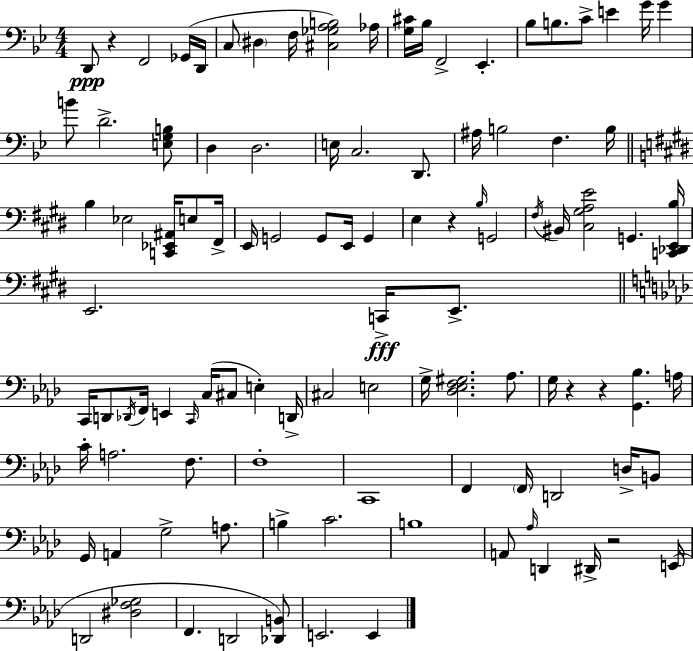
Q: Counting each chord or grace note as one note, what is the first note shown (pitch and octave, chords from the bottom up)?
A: D2